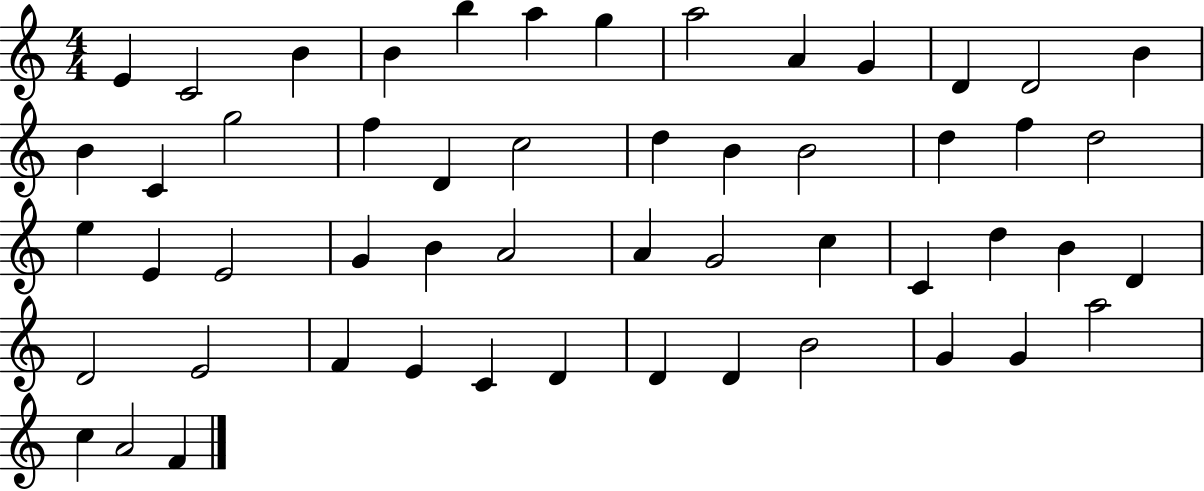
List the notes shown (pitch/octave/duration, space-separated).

E4/q C4/h B4/q B4/q B5/q A5/q G5/q A5/h A4/q G4/q D4/q D4/h B4/q B4/q C4/q G5/h F5/q D4/q C5/h D5/q B4/q B4/h D5/q F5/q D5/h E5/q E4/q E4/h G4/q B4/q A4/h A4/q G4/h C5/q C4/q D5/q B4/q D4/q D4/h E4/h F4/q E4/q C4/q D4/q D4/q D4/q B4/h G4/q G4/q A5/h C5/q A4/h F4/q